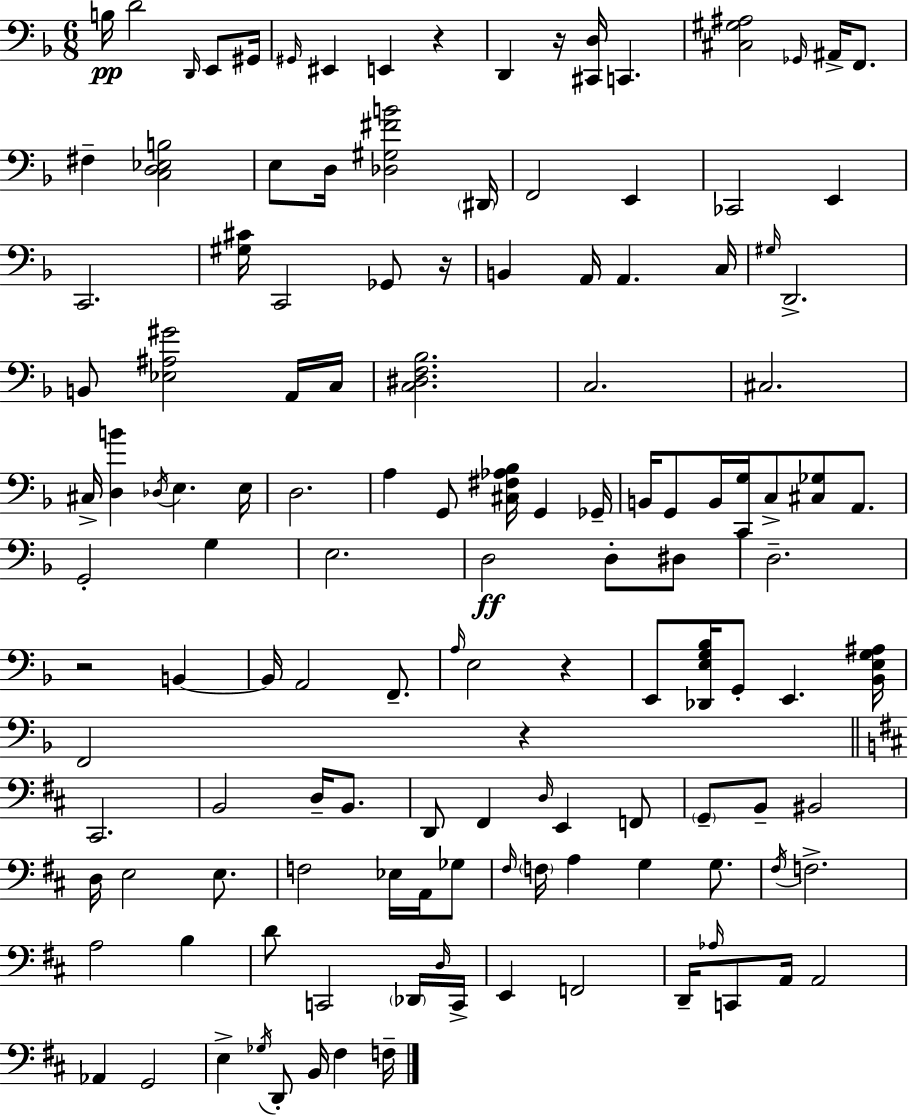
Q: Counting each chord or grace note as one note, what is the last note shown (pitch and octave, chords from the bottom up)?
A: F3